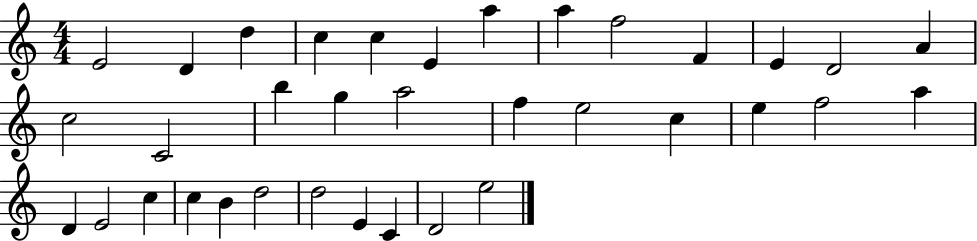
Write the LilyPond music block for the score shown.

{
  \clef treble
  \numericTimeSignature
  \time 4/4
  \key c \major
  e'2 d'4 d''4 | c''4 c''4 e'4 a''4 | a''4 f''2 f'4 | e'4 d'2 a'4 | \break c''2 c'2 | b''4 g''4 a''2 | f''4 e''2 c''4 | e''4 f''2 a''4 | \break d'4 e'2 c''4 | c''4 b'4 d''2 | d''2 e'4 c'4 | d'2 e''2 | \break \bar "|."
}